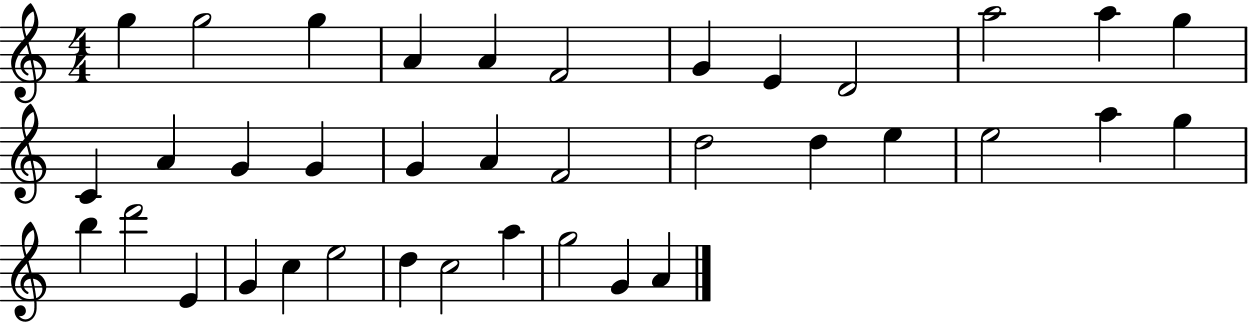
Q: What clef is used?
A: treble